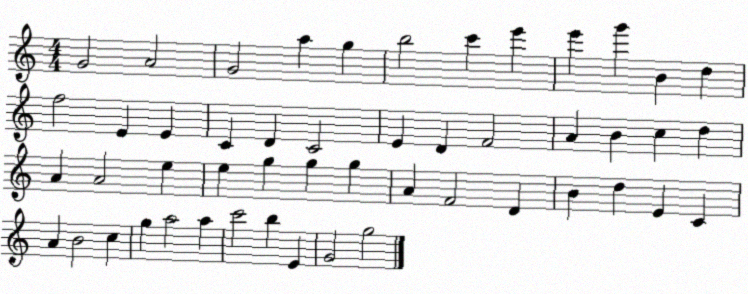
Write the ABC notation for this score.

X:1
T:
M:4/4
L:1/8
K:C
G4 A4 | G4 a2 g2 | b4 c'2 e'2 | e'2 g'2 B2 d2 |
f4 E2 E2 | C2 D2 C4 | E2 D2 F4 | A2 B2 c2 d2 |
A2 A4 e2 | e2 g2 g2 g2 | A2 F4 D2 | B2 d2 E2 C2 |
A2 B4 c2 | g2 a4 a2 | c'4 b2 E2 | G4 g4 |]